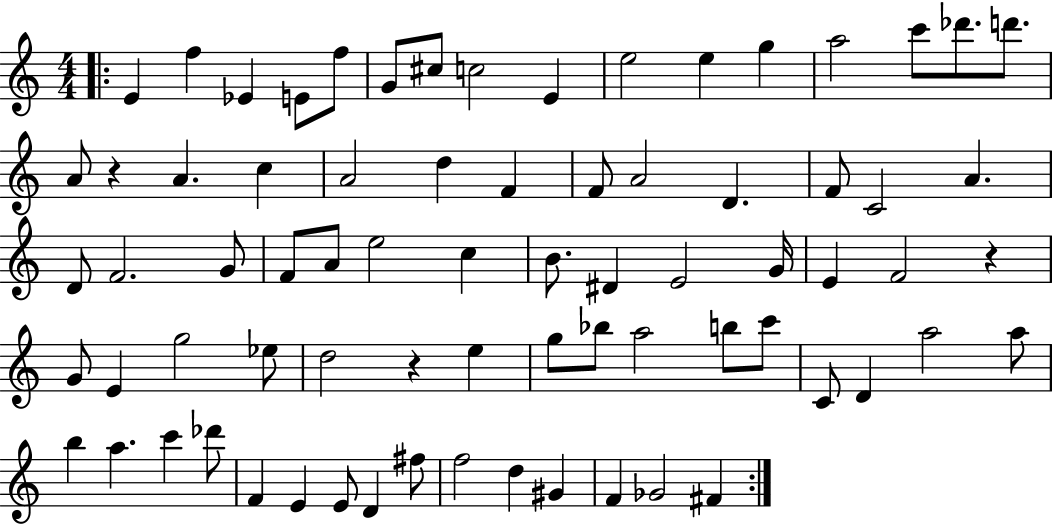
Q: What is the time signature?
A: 4/4